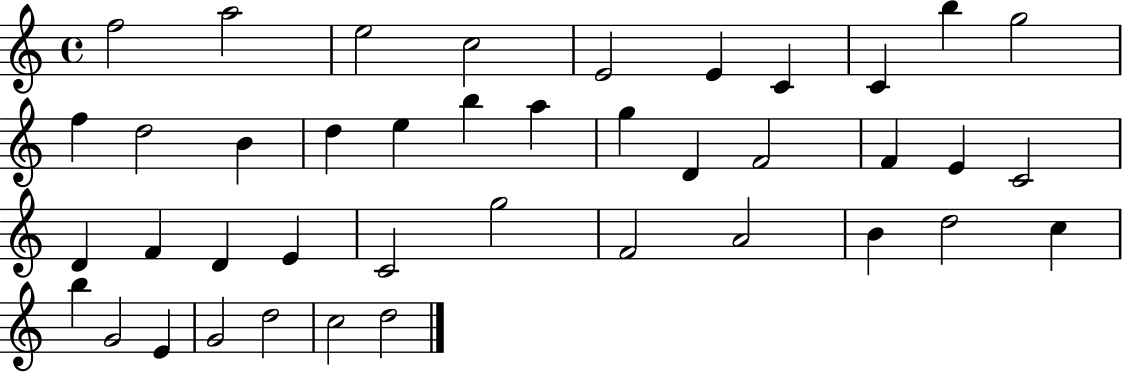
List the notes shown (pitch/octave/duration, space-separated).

F5/h A5/h E5/h C5/h E4/h E4/q C4/q C4/q B5/q G5/h F5/q D5/h B4/q D5/q E5/q B5/q A5/q G5/q D4/q F4/h F4/q E4/q C4/h D4/q F4/q D4/q E4/q C4/h G5/h F4/h A4/h B4/q D5/h C5/q B5/q G4/h E4/q G4/h D5/h C5/h D5/h